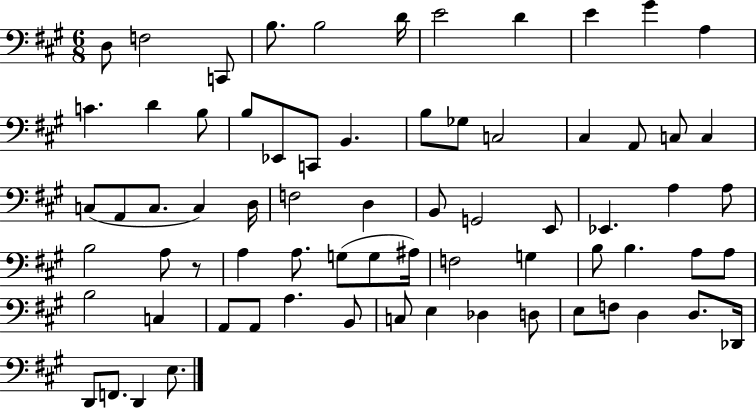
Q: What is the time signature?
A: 6/8